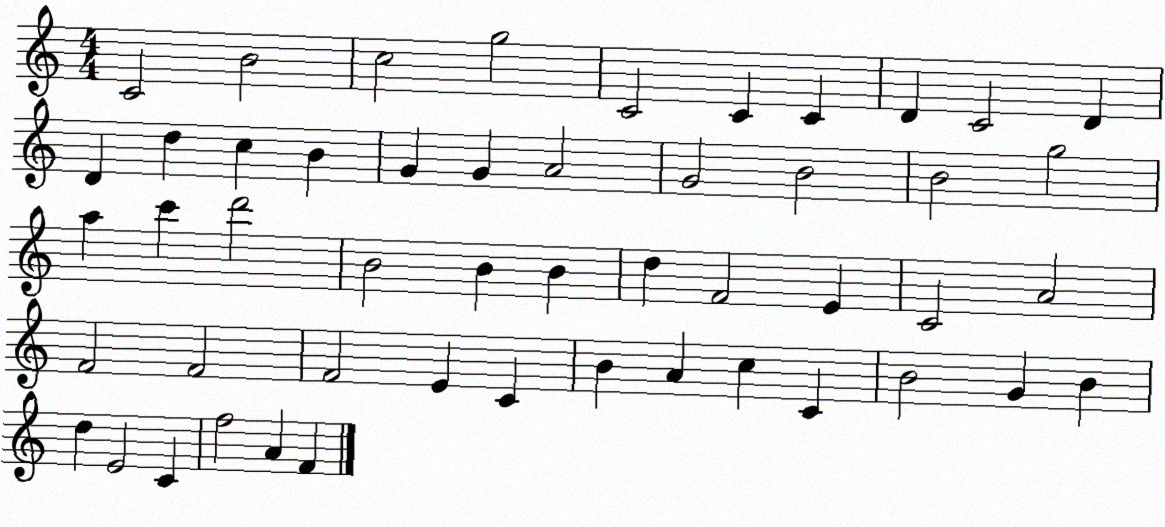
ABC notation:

X:1
T:
M:4/4
L:1/8
K:C
C4 B4 | c4 g4 | C4 C2 C2 | D2 C4 D2 |
D2 d2 c2 B2 | G2 G2 A4 | G4 B4 | B4 g4 |
a2 c'2 d'4 | B4 B2 B2 | d2 F4 E2 | C4 A4 |
F4 F4 | F4 E2 C2 | B2 A2 c2 C2 | B4 G2 B2 |
d2 E4 C2 | f4 A2 F2 |]